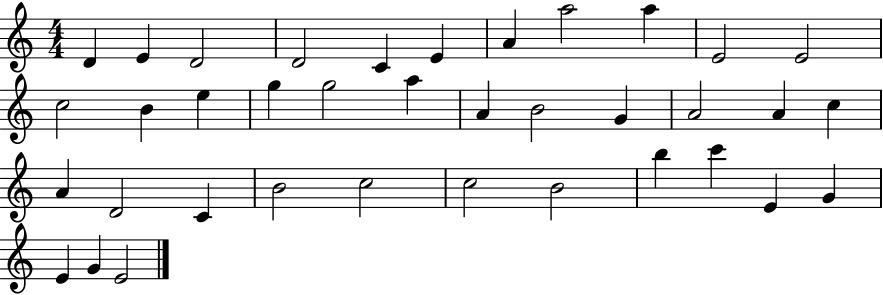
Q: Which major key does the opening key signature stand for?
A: C major